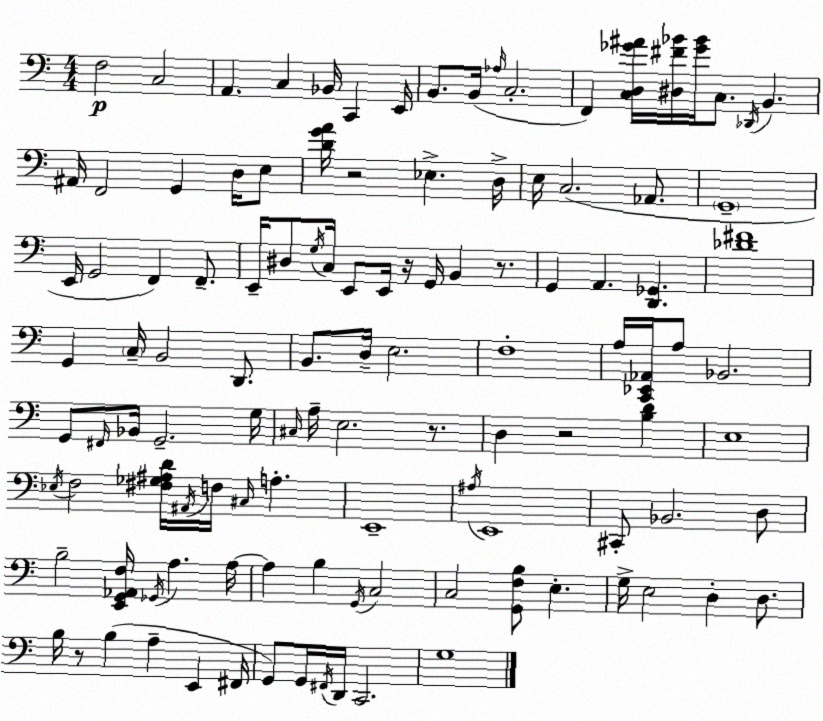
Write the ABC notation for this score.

X:1
T:
M:4/4
L:1/8
K:Am clef=bass
!p!F,4 C,4 | A,,3 C,2 _B,,/2 C,,2 E,,/2 | B,,3/2 (B,,/2 {_A,/2} .C,6 | F,,2) [C,D,_G^A]/2 [^D,^F_B]/2 [_G_B]/2 C,3/2 {/_D,,/2} =B,,3 |
^A,,/2 F,,4 G,,2 D,/2 E, | [DGA]/2 z4 !accent!_E,3 !accent!D,/2 | E,/2 (C,6 _A,,3/2 | !tenuto!G,,8 |
E,,/2 G,,4 F,,2) !tenuto!F,,3/2 | !tenuto!E,,/2 ^D, {/G,/2} C,/2 E,, E,,/2 z/2 G,,/2 B,,2 z3/2 | G,,2 A,,3 [D,,_G,,]3 | [_D^F]8 |
G,,2 !tenuto!C,/2 B,,4 D,,3/2 | B,,3/2 !tenuto!D,/2 E,6 | .F,8 | A,/2 [C,,_E,,_A,,]/2 =A, _B,,6 |
G,, {^F,,/2} _B,,/2 !tenuto!G,,6 G,/2 | {^C,/2} !tenuto!A,/2 E,6 z3/2 | D,2 z4 [B,D]2 | E,8 |
{/_E,/2} F,4 [^F,_G,^A,D]/2 {/^A,,/2} =F,/2 {^C,/2} .=A,3 | !tenuto!E,,8 | {/^A,/2} E,,8 | .^C,, _B,,6 D, |
!tenuto!B,4 [E,,G,,_A,,F,]/2 {/_G,,/2} =A,3 =A,/2- | A,2 B,2 {/G,,/2} C,4 | C,4 [G,,F,B,] .E,3 | !accent!G,/2 E,4 .D,2 D,3/2 |
B,/2 z (B,2 !tenuto!A,2 E,,2 ^F,,/2 | G,,) G,,/2 {/^F,,/2} D,,/2 C,,6 | G,8 |]